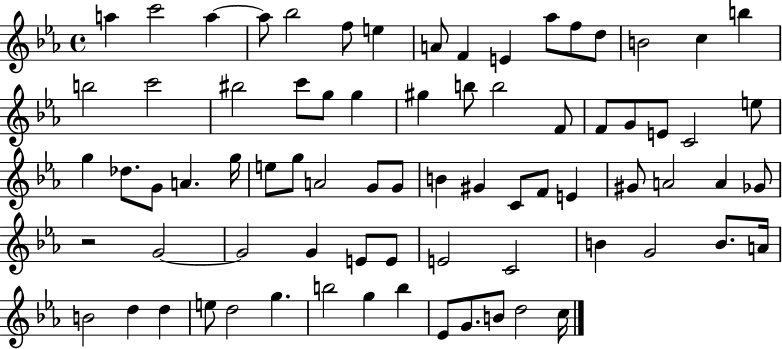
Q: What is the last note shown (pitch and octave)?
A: C5